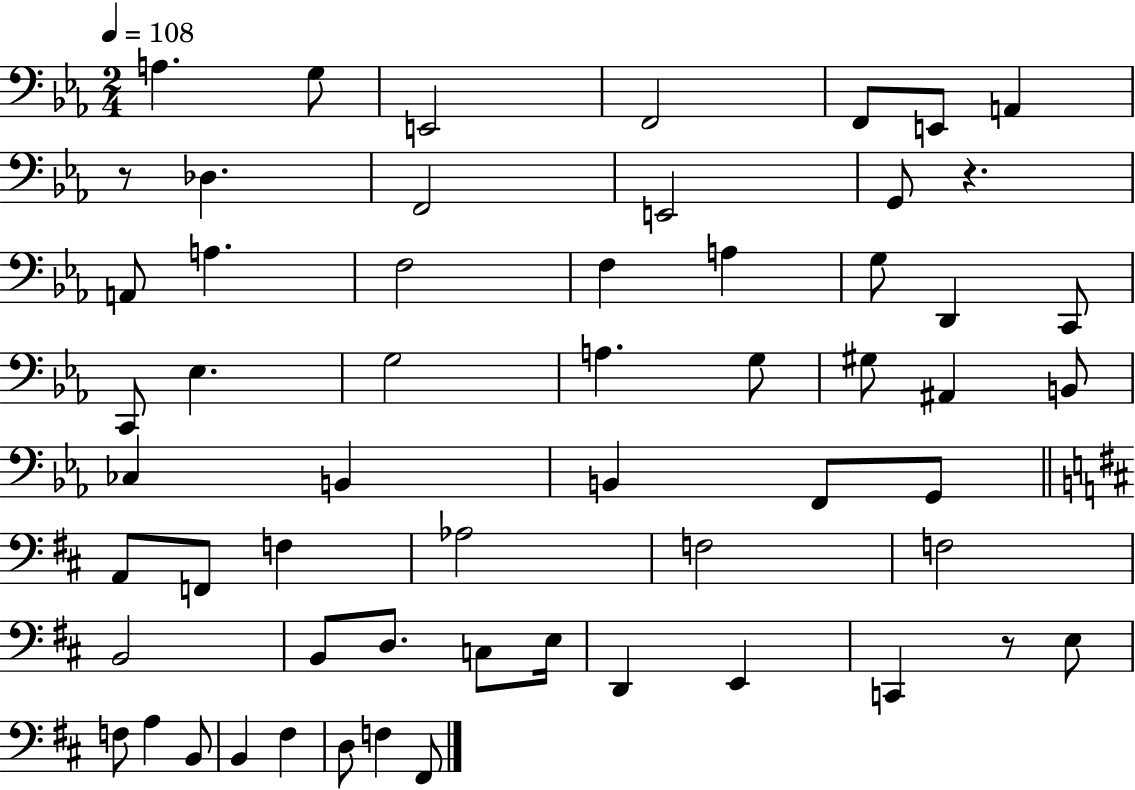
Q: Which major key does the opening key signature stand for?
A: Eb major